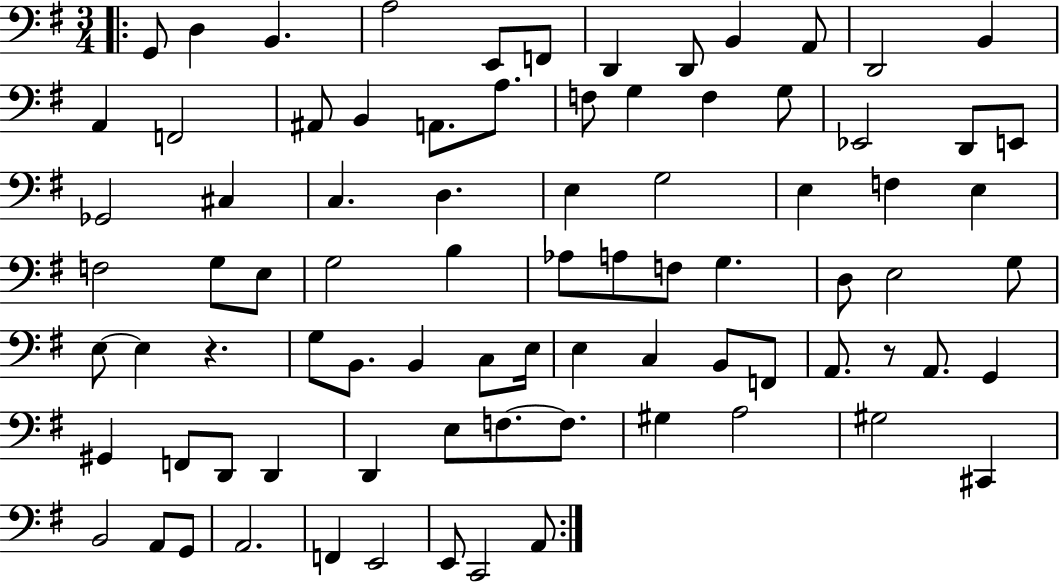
{
  \clef bass
  \numericTimeSignature
  \time 3/4
  \key g \major
  \repeat volta 2 { \bar ".|:" g,8 d4 b,4. | a2 e,8 f,8 | d,4 d,8 b,4 a,8 | d,2 b,4 | \break a,4 f,2 | ais,8 b,4 a,8. a8. | f8 g4 f4 g8 | ees,2 d,8 e,8 | \break ges,2 cis4 | c4. d4. | e4 g2 | e4 f4 e4 | \break f2 g8 e8 | g2 b4 | aes8 a8 f8 g4. | d8 e2 g8 | \break e8~ e4 r4. | g8 b,8. b,4 c8 e16 | e4 c4 b,8 f,8 | a,8. r8 a,8. g,4 | \break gis,4 f,8 d,8 d,4 | d,4 e8 f8.~ f8. | gis4 a2 | gis2 cis,4 | \break b,2 a,8 g,8 | a,2. | f,4 e,2 | e,8 c,2 a,8 | \break }
}